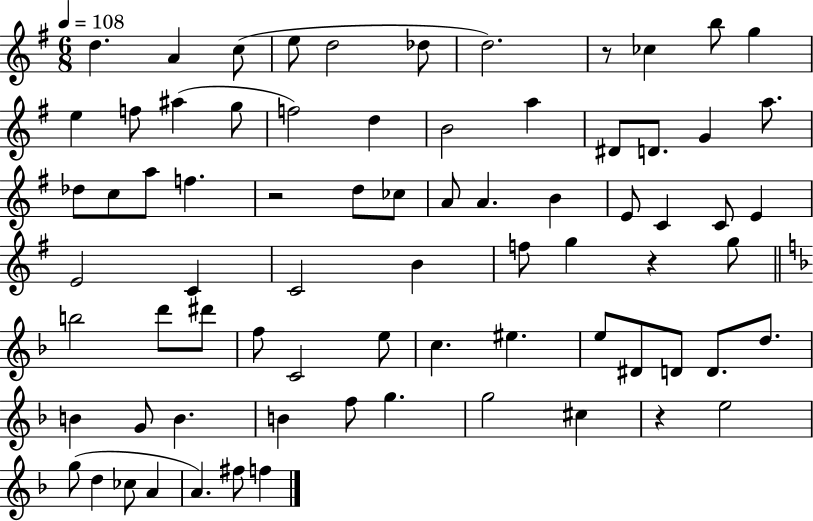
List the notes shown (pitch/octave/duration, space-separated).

D5/q. A4/q C5/e E5/e D5/h Db5/e D5/h. R/e Cb5/q B5/e G5/q E5/q F5/e A#5/q G5/e F5/h D5/q B4/h A5/q D#4/e D4/e. G4/q A5/e. Db5/e C5/e A5/e F5/q. R/h D5/e Cb5/e A4/e A4/q. B4/q E4/e C4/q C4/e E4/q E4/h C4/q C4/h B4/q F5/e G5/q R/q G5/e B5/h D6/e D#6/e F5/e C4/h E5/e C5/q. E#5/q. E5/e D#4/e D4/e D4/e. D5/e. B4/q G4/e B4/q. B4/q F5/e G5/q. G5/h C#5/q R/q E5/h G5/e D5/q Cb5/e A4/q A4/q. F#5/e F5/q